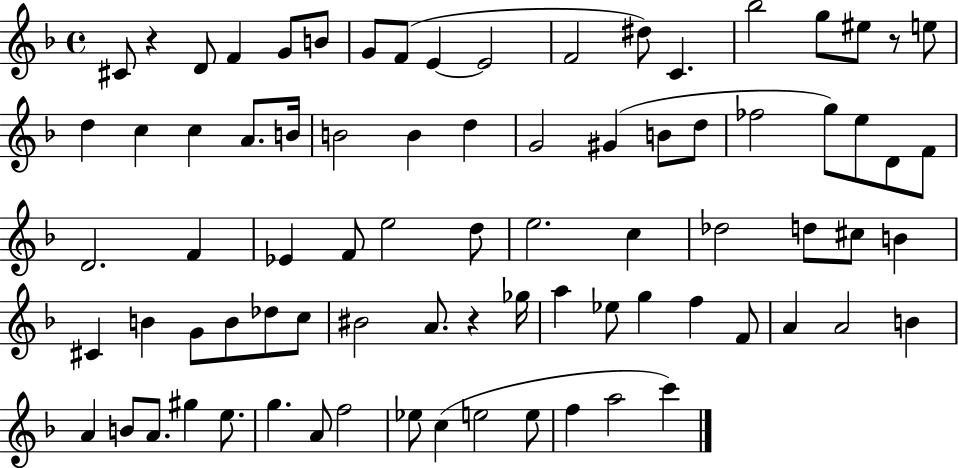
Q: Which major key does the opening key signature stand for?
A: F major